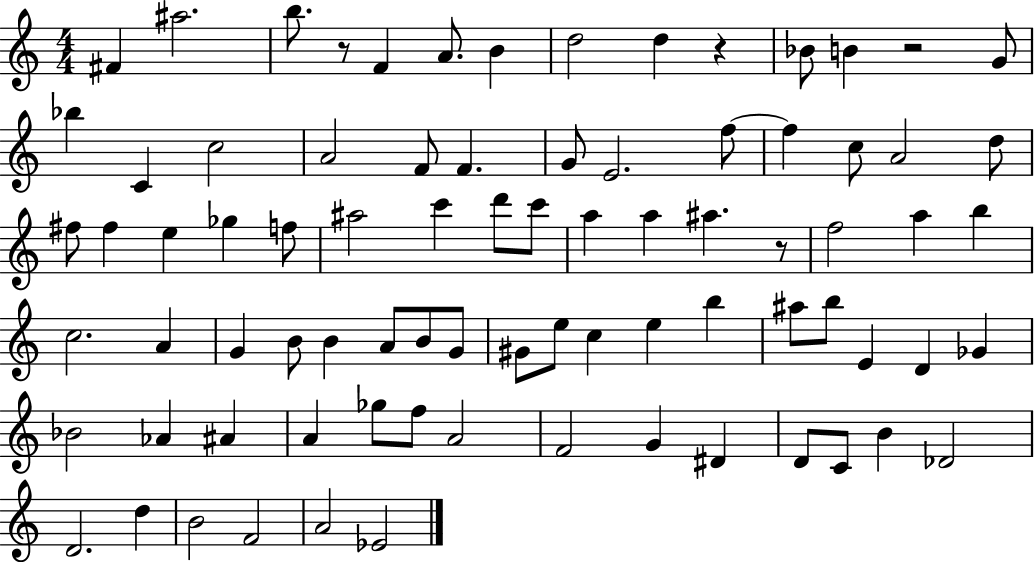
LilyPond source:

{
  \clef treble
  \numericTimeSignature
  \time 4/4
  \key c \major
  fis'4 ais''2. | b''8. r8 f'4 a'8. b'4 | d''2 d''4 r4 | bes'8 b'4 r2 g'8 | \break bes''4 c'4 c''2 | a'2 f'8 f'4. | g'8 e'2. f''8~ | f''4 c''8 a'2 d''8 | \break fis''8 fis''4 e''4 ges''4 f''8 | ais''2 c'''4 d'''8 c'''8 | a''4 a''4 ais''4. r8 | f''2 a''4 b''4 | \break c''2. a'4 | g'4 b'8 b'4 a'8 b'8 g'8 | gis'8 e''8 c''4 e''4 b''4 | ais''8 b''8 e'4 d'4 ges'4 | \break bes'2 aes'4 ais'4 | a'4 ges''8 f''8 a'2 | f'2 g'4 dis'4 | d'8 c'8 b'4 des'2 | \break d'2. d''4 | b'2 f'2 | a'2 ees'2 | \bar "|."
}